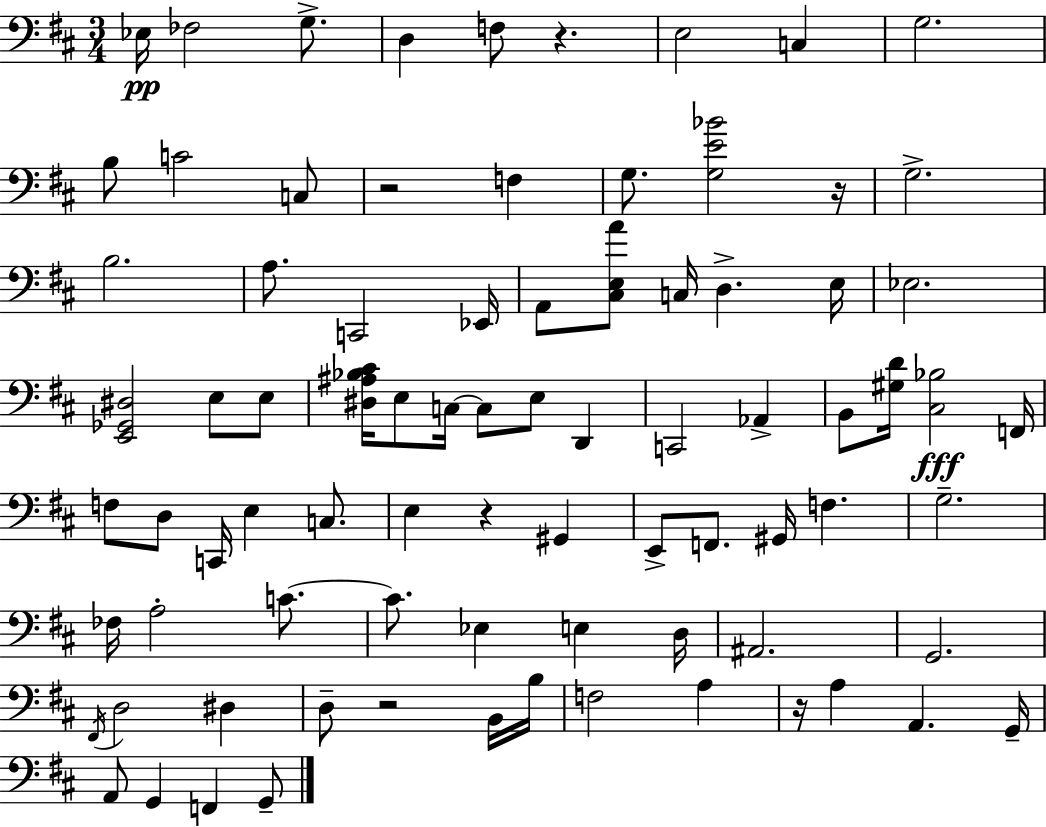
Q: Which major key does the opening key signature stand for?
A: D major